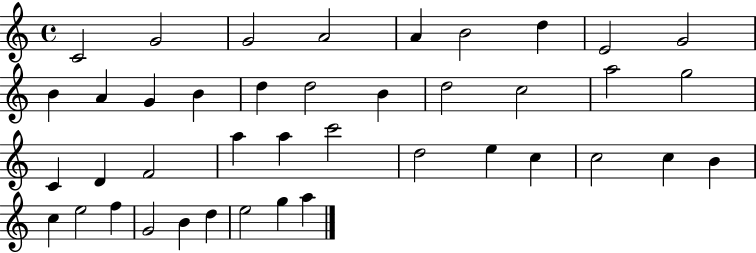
X:1
T:
M:C
L:1/8
K:C
C4 G4 | G4 A4 | A2 B4 d2 | E4 G4 |
B2 A2 G2 B2 | d2 d4 B2 | d4 c4 | a4 g4 |
C2 D2 F4 | a2 a2 c'4 | d4 e2 c2 | c4 c2 B2 |
c2 e4 f2 | G4 B2 d2 | e4 g2 a2 |]